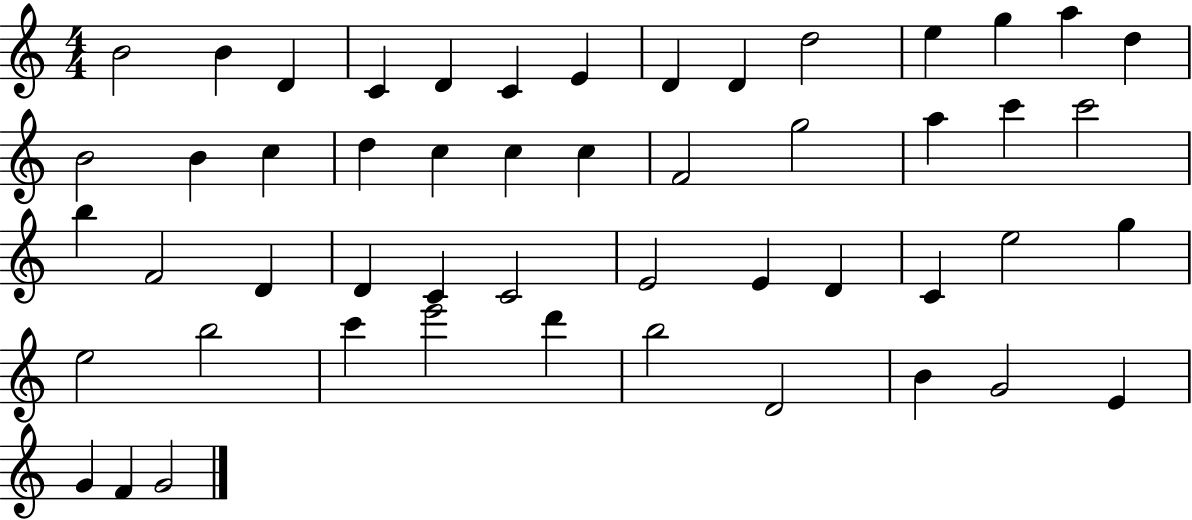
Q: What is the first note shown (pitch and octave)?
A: B4